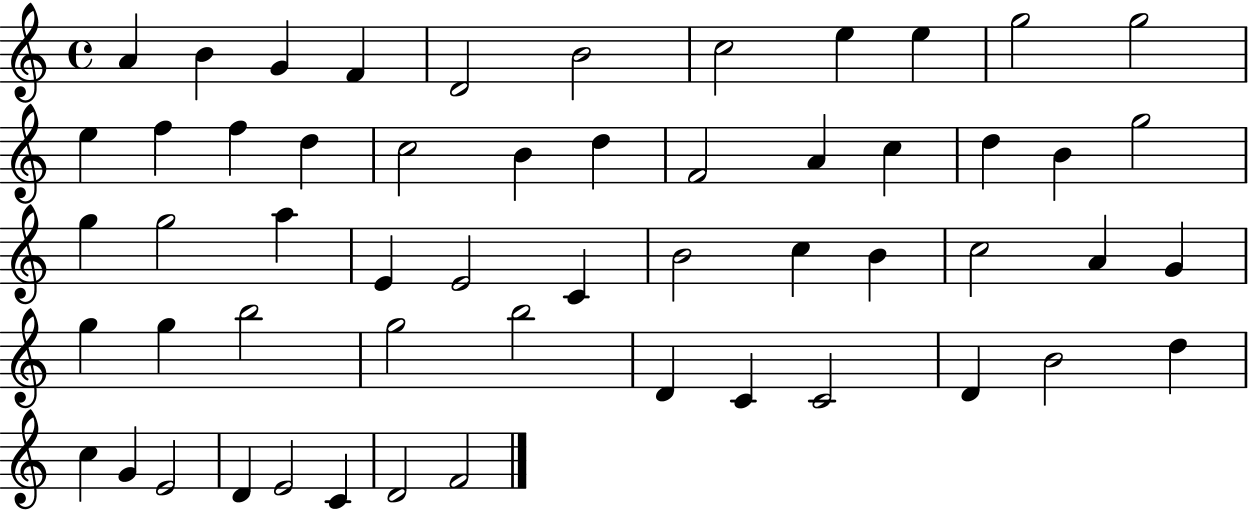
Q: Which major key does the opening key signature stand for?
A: C major